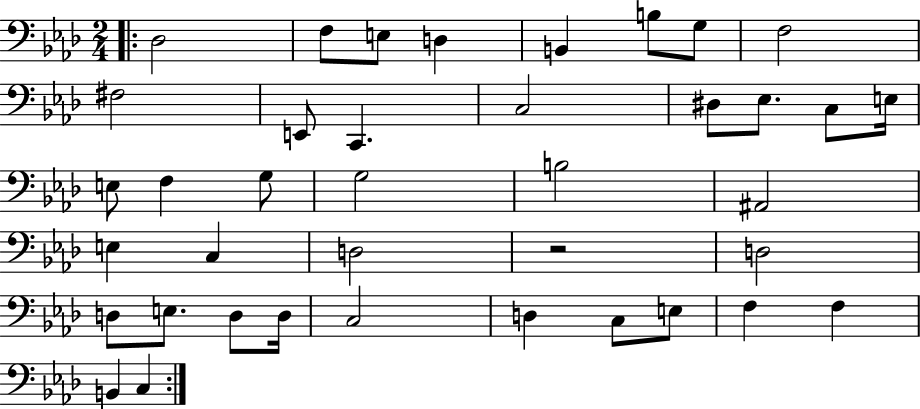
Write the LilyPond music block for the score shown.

{
  \clef bass
  \numericTimeSignature
  \time 2/4
  \key aes \major
  \repeat volta 2 { \bar ".|:" des2 | f8 e8 d4 | b,4 b8 g8 | f2 | \break fis2 | e,8 c,4. | c2 | dis8 ees8. c8 e16 | \break e8 f4 g8 | g2 | b2 | ais,2 | \break e4 c4 | d2 | r2 | d2 | \break d8 e8. d8 d16 | c2 | d4 c8 e8 | f4 f4 | \break b,4 c4 | }
}